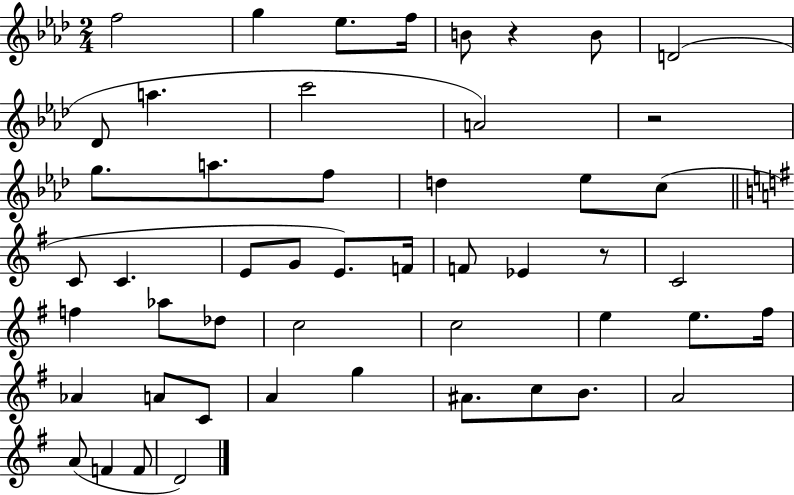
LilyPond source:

{
  \clef treble
  \numericTimeSignature
  \time 2/4
  \key aes \major
  f''2 | g''4 ees''8. f''16 | b'8 r4 b'8 | d'2( | \break des'8 a''4. | c'''2 | a'2) | r2 | \break g''8. a''8. f''8 | d''4 ees''8 c''8( | \bar "||" \break \key e \minor c'8 c'4. | e'8 g'8 e'8.) f'16 | f'8 ees'4 r8 | c'2 | \break f''4 aes''8 des''8 | c''2 | c''2 | e''4 e''8. fis''16 | \break aes'4 a'8 c'8 | a'4 g''4 | ais'8. c''8 b'8. | a'2 | \break a'8( f'4 f'8 | d'2) | \bar "|."
}